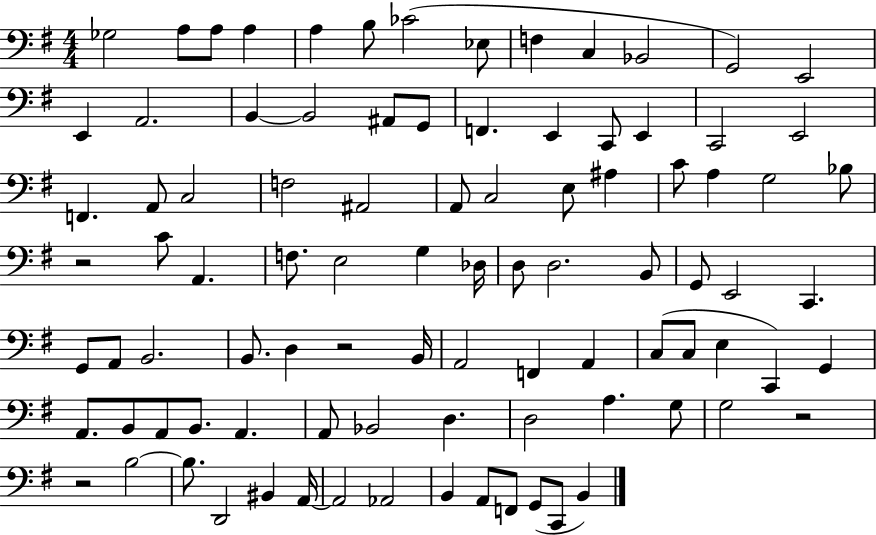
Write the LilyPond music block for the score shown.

{
  \clef bass
  \numericTimeSignature
  \time 4/4
  \key g \major
  ges2 a8 a8 a4 | a4 b8 ces'2( ees8 | f4 c4 bes,2 | g,2) e,2 | \break e,4 a,2. | b,4~ b,2 ais,8 g,8 | f,4. e,4 c,8 e,4 | c,2 e,2 | \break f,4. a,8 c2 | f2 ais,2 | a,8 c2 e8 ais4 | c'8 a4 g2 bes8 | \break r2 c'8 a,4. | f8. e2 g4 des16 | d8 d2. b,8 | g,8 e,2 c,4. | \break g,8 a,8 b,2. | b,8. d4 r2 b,16 | a,2 f,4 a,4 | c8( c8 e4 c,4) g,4 | \break a,8. b,8 a,8 b,8. a,4. | a,8 bes,2 d4. | d2 a4. g8 | g2 r2 | \break r2 b2~ | b8. d,2 bis,4 a,16~ | a,2 aes,2 | b,4 a,8 f,8 g,8( c,8 b,4) | \break \bar "|."
}